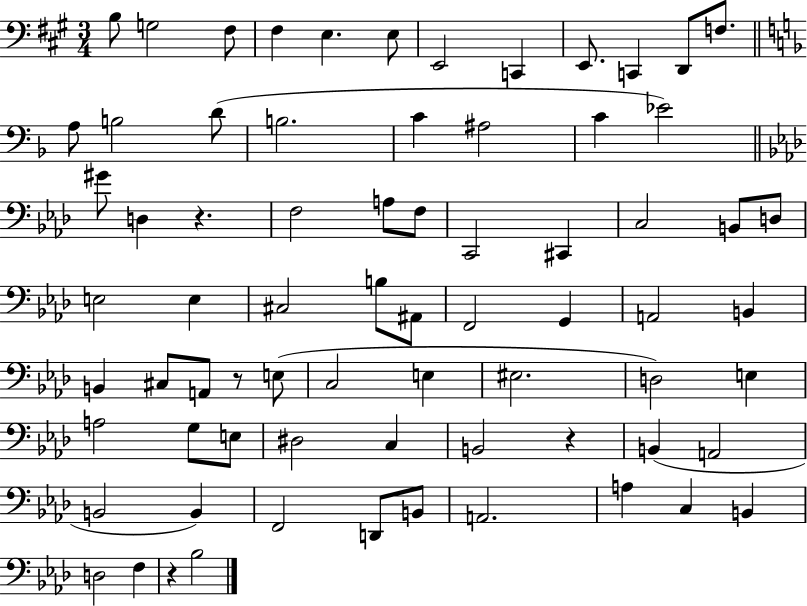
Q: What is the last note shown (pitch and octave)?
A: Bb3